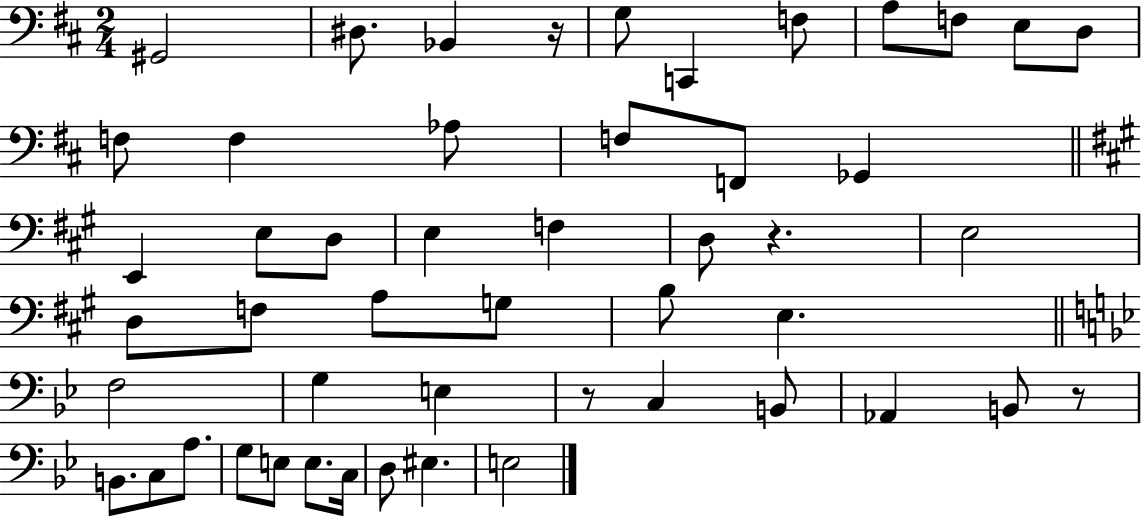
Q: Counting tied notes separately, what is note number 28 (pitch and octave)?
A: B3